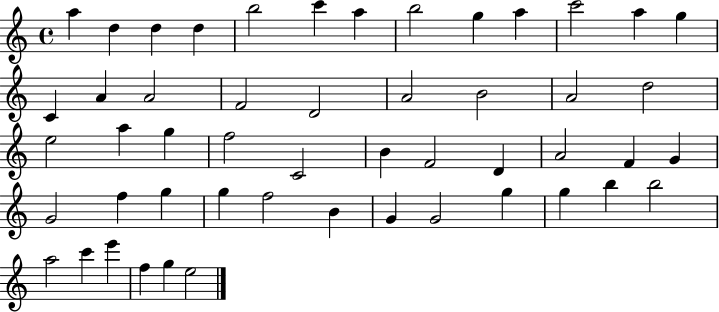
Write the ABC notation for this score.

X:1
T:
M:C
L:1/8
K:C
a2 d2 d2 d2 | b4 c'2 a2 | b4 g2 a2 | c'4 a2 g2 |
C2 A2 A4 | F4 D4 | A4 B4 | A4 d4 |
e4 a2 g2 | f4 C4 | B2 F4 D2 | A4 F2 G2 |
G4 f2 g2 | g2 f4 B2 | G2 G4 g2 | g2 b2 b4 |
a4 c'2 e'2 | f2 g2 e4 |]